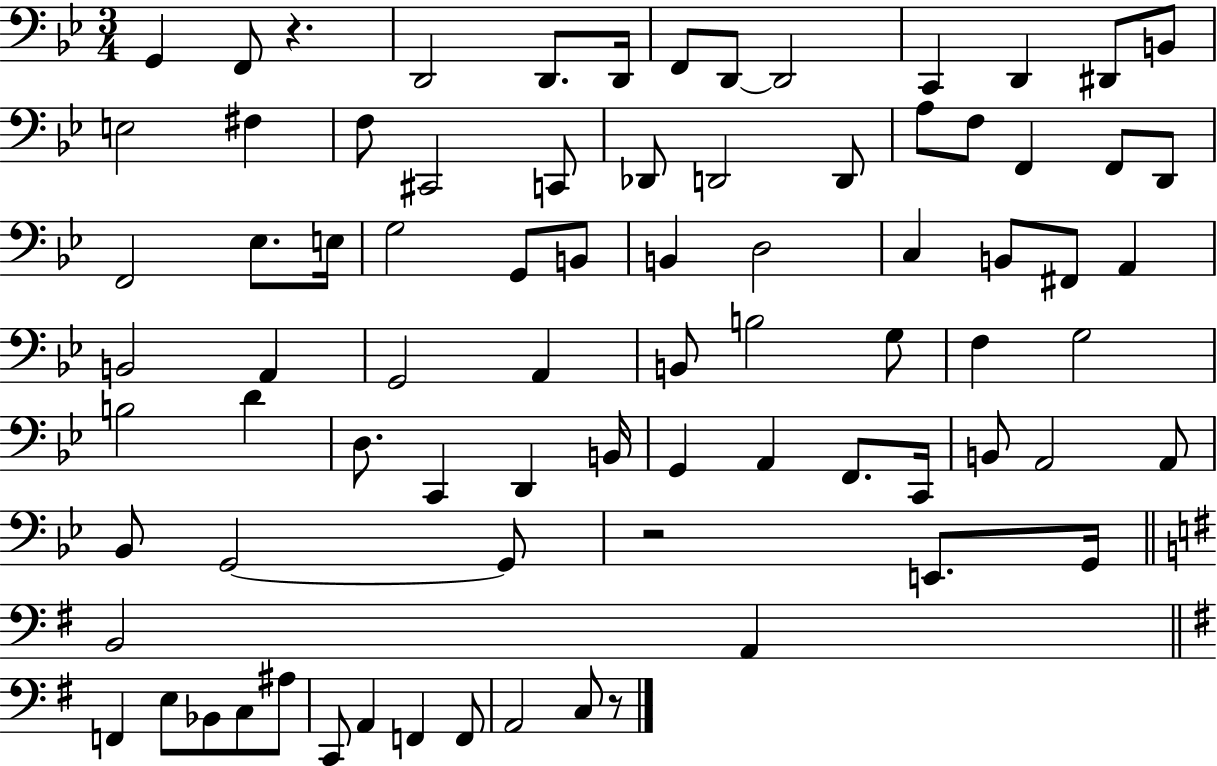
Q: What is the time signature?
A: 3/4